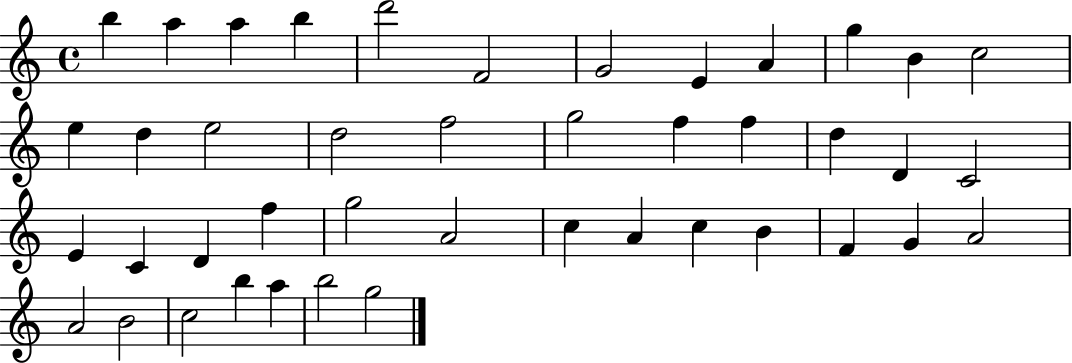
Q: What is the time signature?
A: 4/4